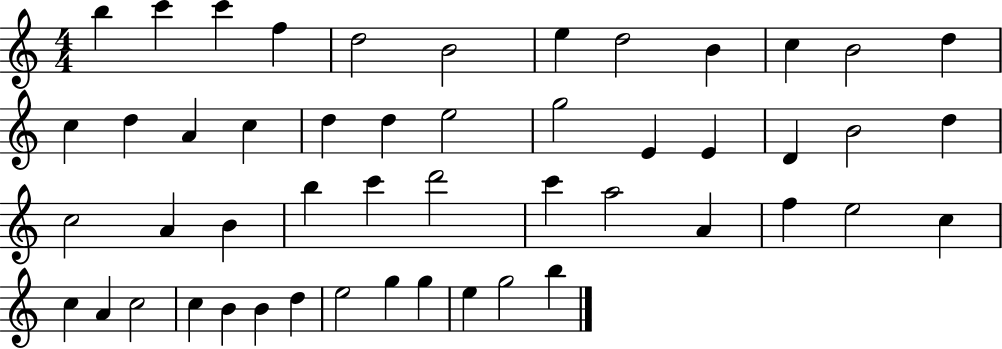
{
  \clef treble
  \numericTimeSignature
  \time 4/4
  \key c \major
  b''4 c'''4 c'''4 f''4 | d''2 b'2 | e''4 d''2 b'4 | c''4 b'2 d''4 | \break c''4 d''4 a'4 c''4 | d''4 d''4 e''2 | g''2 e'4 e'4 | d'4 b'2 d''4 | \break c''2 a'4 b'4 | b''4 c'''4 d'''2 | c'''4 a''2 a'4 | f''4 e''2 c''4 | \break c''4 a'4 c''2 | c''4 b'4 b'4 d''4 | e''2 g''4 g''4 | e''4 g''2 b''4 | \break \bar "|."
}